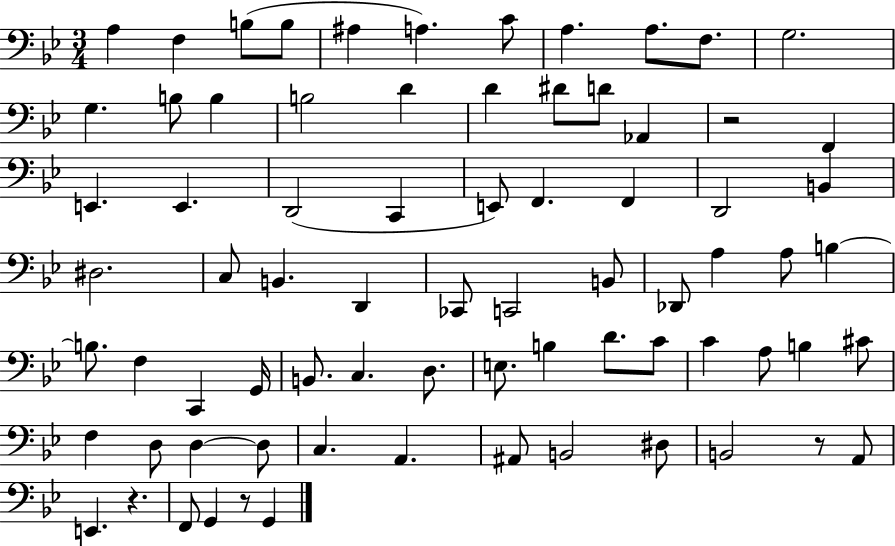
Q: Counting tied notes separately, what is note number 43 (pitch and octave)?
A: F3